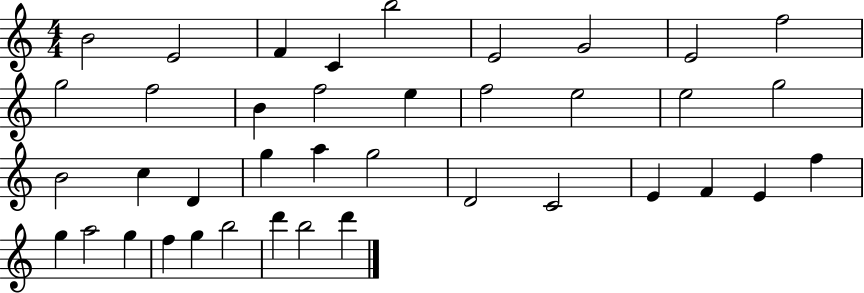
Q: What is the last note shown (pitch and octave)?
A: D6